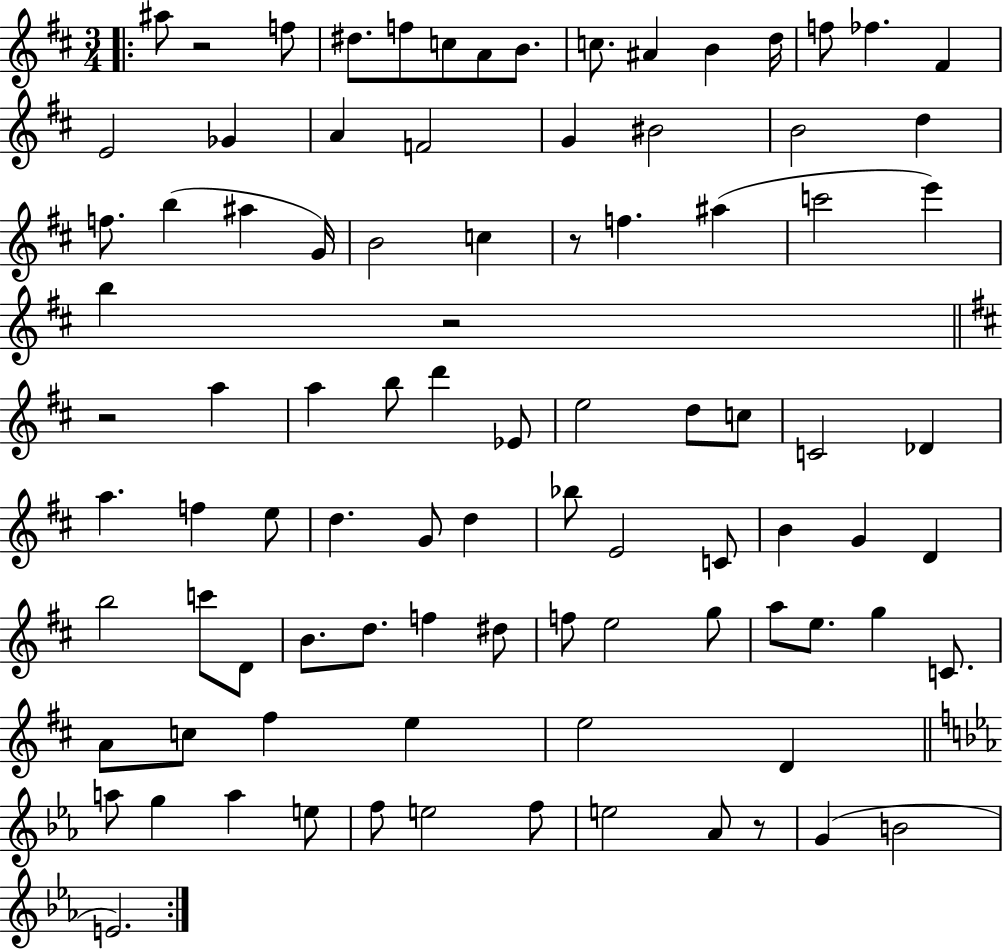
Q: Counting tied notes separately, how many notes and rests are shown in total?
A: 92